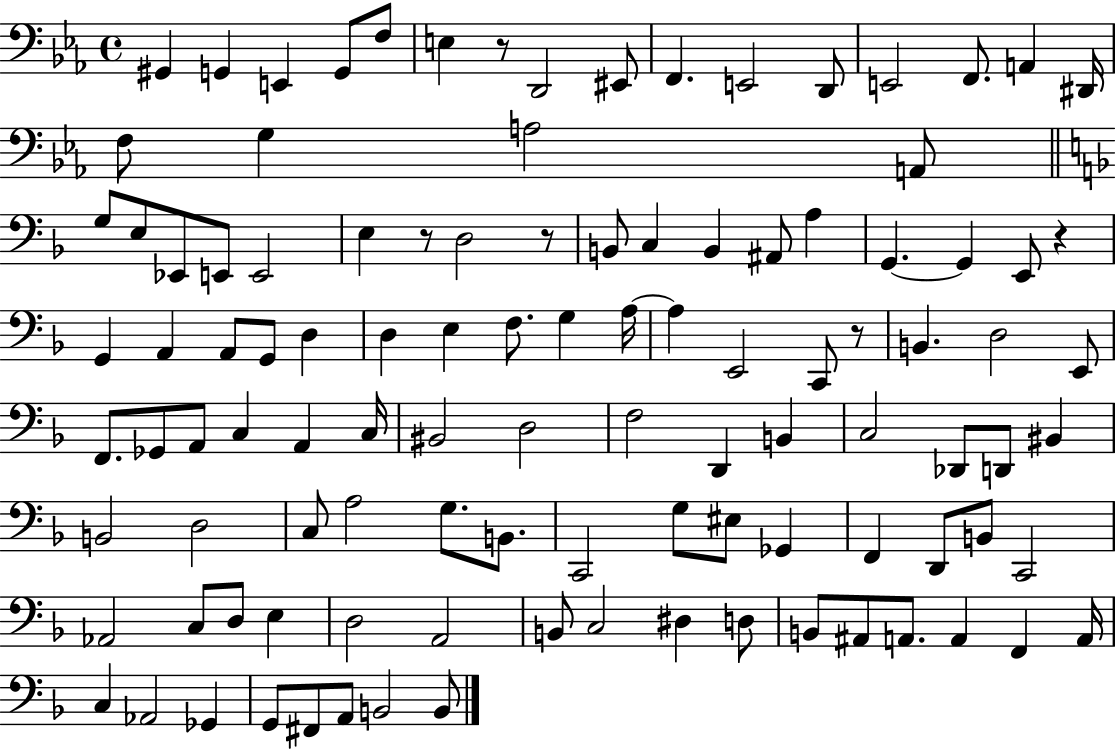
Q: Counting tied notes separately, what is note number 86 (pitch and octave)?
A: B2